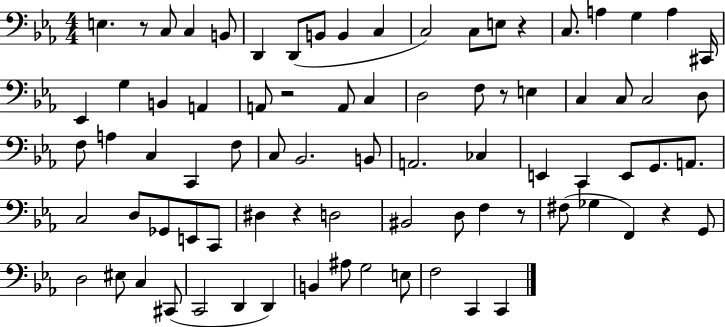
{
  \clef bass
  \numericTimeSignature
  \time 4/4
  \key ees \major
  e4. r8 c8 c4 b,8 | d,4 d,8( b,8 b,4 c4 | c2) c8 e8 r4 | c8. a4 g4 a4 cis,16 | \break ees,4 g4 b,4 a,4 | a,8 r2 a,8 c4 | d2 f8 r8 e4 | c4 c8 c2 d8 | \break f8 a4 c4 c,4 f8 | c8 bes,2. b,8 | a,2. ces4 | e,4 c,4 e,8 g,8. a,8. | \break c2 d8 ges,8 e,8 c,8 | dis4 r4 d2 | bis,2 d8 f4 r8 | fis8( ges4 f,4) r4 g,8 | \break d2 eis8 c4 cis,8( | c,2 d,4 d,4) | b,4 ais8 g2 e8 | f2 c,4 c,4 | \break \bar "|."
}